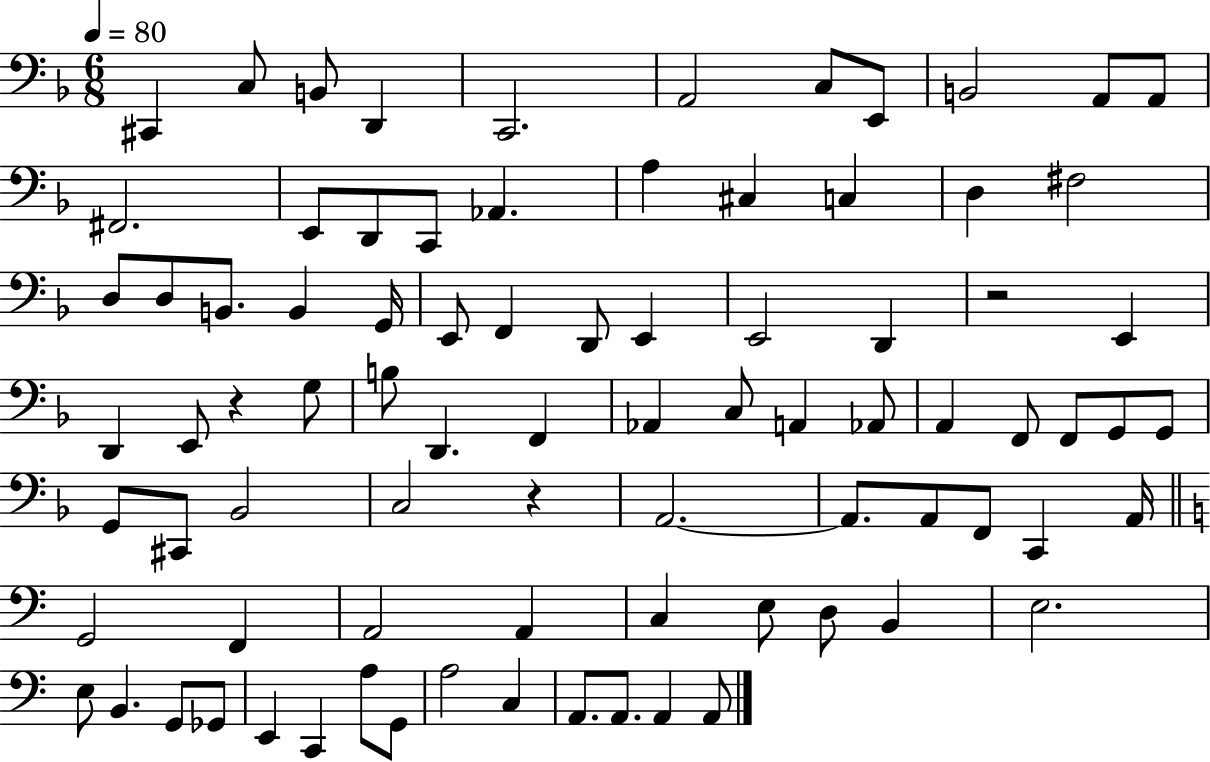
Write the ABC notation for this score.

X:1
T:
M:6/8
L:1/8
Q:1/4=80
K:F clef=bass
^C,,2 =C, =B,, D,,2 | C,,6 | A,,4 C, E,, | =B,,4 A,, A,, |
^F,,6 | E,, D,, C,, _A,,3 | A,2 ^C,2 =C,2 | D,2 ^F,4 |
D, D, =B,,3/2 =B,,2 G,,/2 | E,, F,,2 D,, E,,2 | E,,4 D,,2 | z4 E,,2 |
D,,2 E,, z2 G, | =B, D,,3 F,,2 | _A,,2 C, =A,,2 _A,, | A,,2 F,, F,, G,, G,, |
G,, ^C,, B,,4 | C,4 z2 | A,,6- | A,,3/2 A,, F,, C,,2 A,,/2 ||
K:Am clef=bass
G,,4 F,,2 | A,,4 A,,2 | C,2 E, D, B,,2 | E,6 |
E, B,,3 G,, _G,, | E,,2 C,,2 A, G,, | A,4 C,2 | A,,3/2 A,,3/2 A,,2 A,, |]